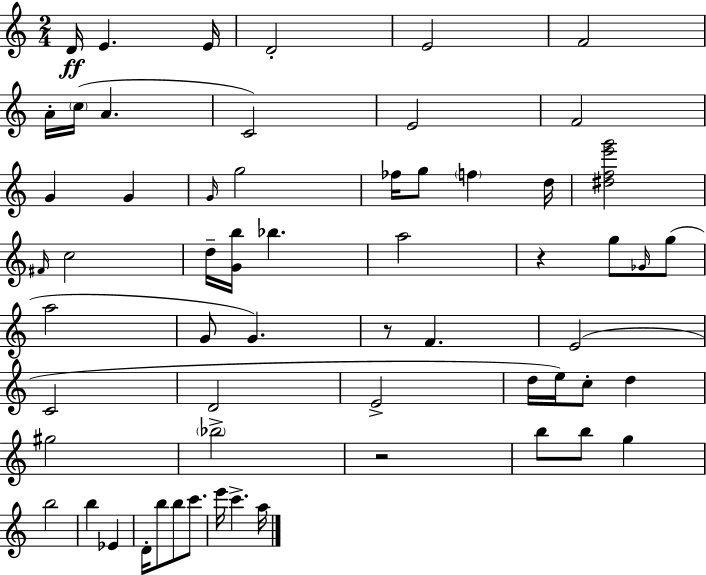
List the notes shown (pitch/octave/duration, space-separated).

D4/s E4/q. E4/s D4/h E4/h F4/h A4/s C5/s A4/q. C4/h E4/h F4/h G4/q G4/q {G4/s} G5/h Fb5/s G5/e F5/q D5/s [D#5,F5,E6,G6]/h {F#4/s} C5/h D5/s [G4,B5]/s Bb5/q. A5/h R/q G5/e {Gb4/s} G5/e A5/h G4/e G4/q. R/e F4/q. E4/h C4/h D4/h E4/h D5/s E5/s C5/e D5/q G#5/h Bb5/h R/h B5/e B5/e G5/q B5/h B5/q Eb4/q D4/s B5/e B5/e C6/e. E6/s C6/q. A5/s